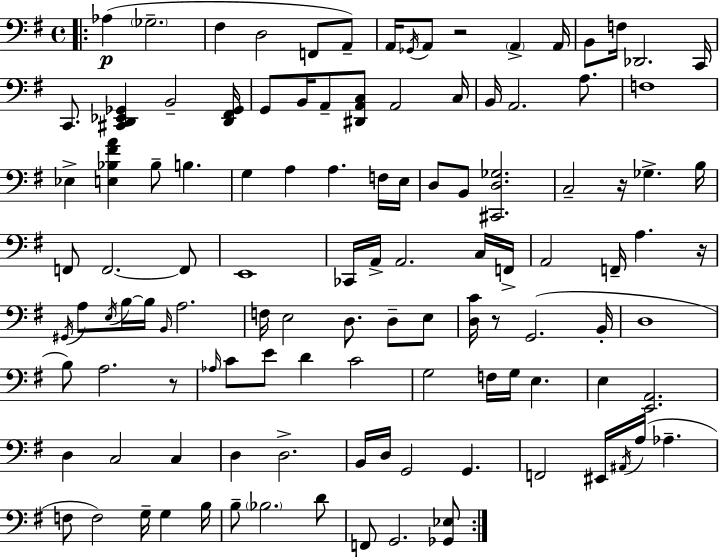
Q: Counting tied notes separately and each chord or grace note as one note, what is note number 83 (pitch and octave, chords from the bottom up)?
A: E3